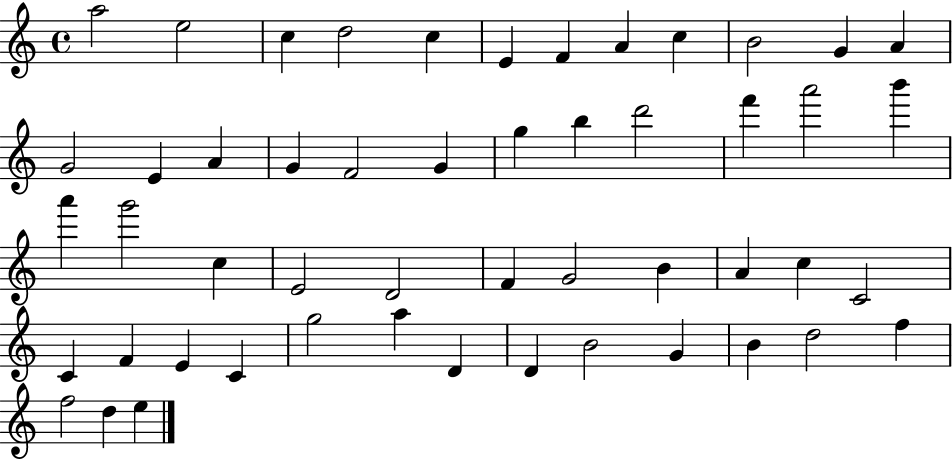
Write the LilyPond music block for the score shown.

{
  \clef treble
  \time 4/4
  \defaultTimeSignature
  \key c \major
  a''2 e''2 | c''4 d''2 c''4 | e'4 f'4 a'4 c''4 | b'2 g'4 a'4 | \break g'2 e'4 a'4 | g'4 f'2 g'4 | g''4 b''4 d'''2 | f'''4 a'''2 b'''4 | \break a'''4 g'''2 c''4 | e'2 d'2 | f'4 g'2 b'4 | a'4 c''4 c'2 | \break c'4 f'4 e'4 c'4 | g''2 a''4 d'4 | d'4 b'2 g'4 | b'4 d''2 f''4 | \break f''2 d''4 e''4 | \bar "|."
}